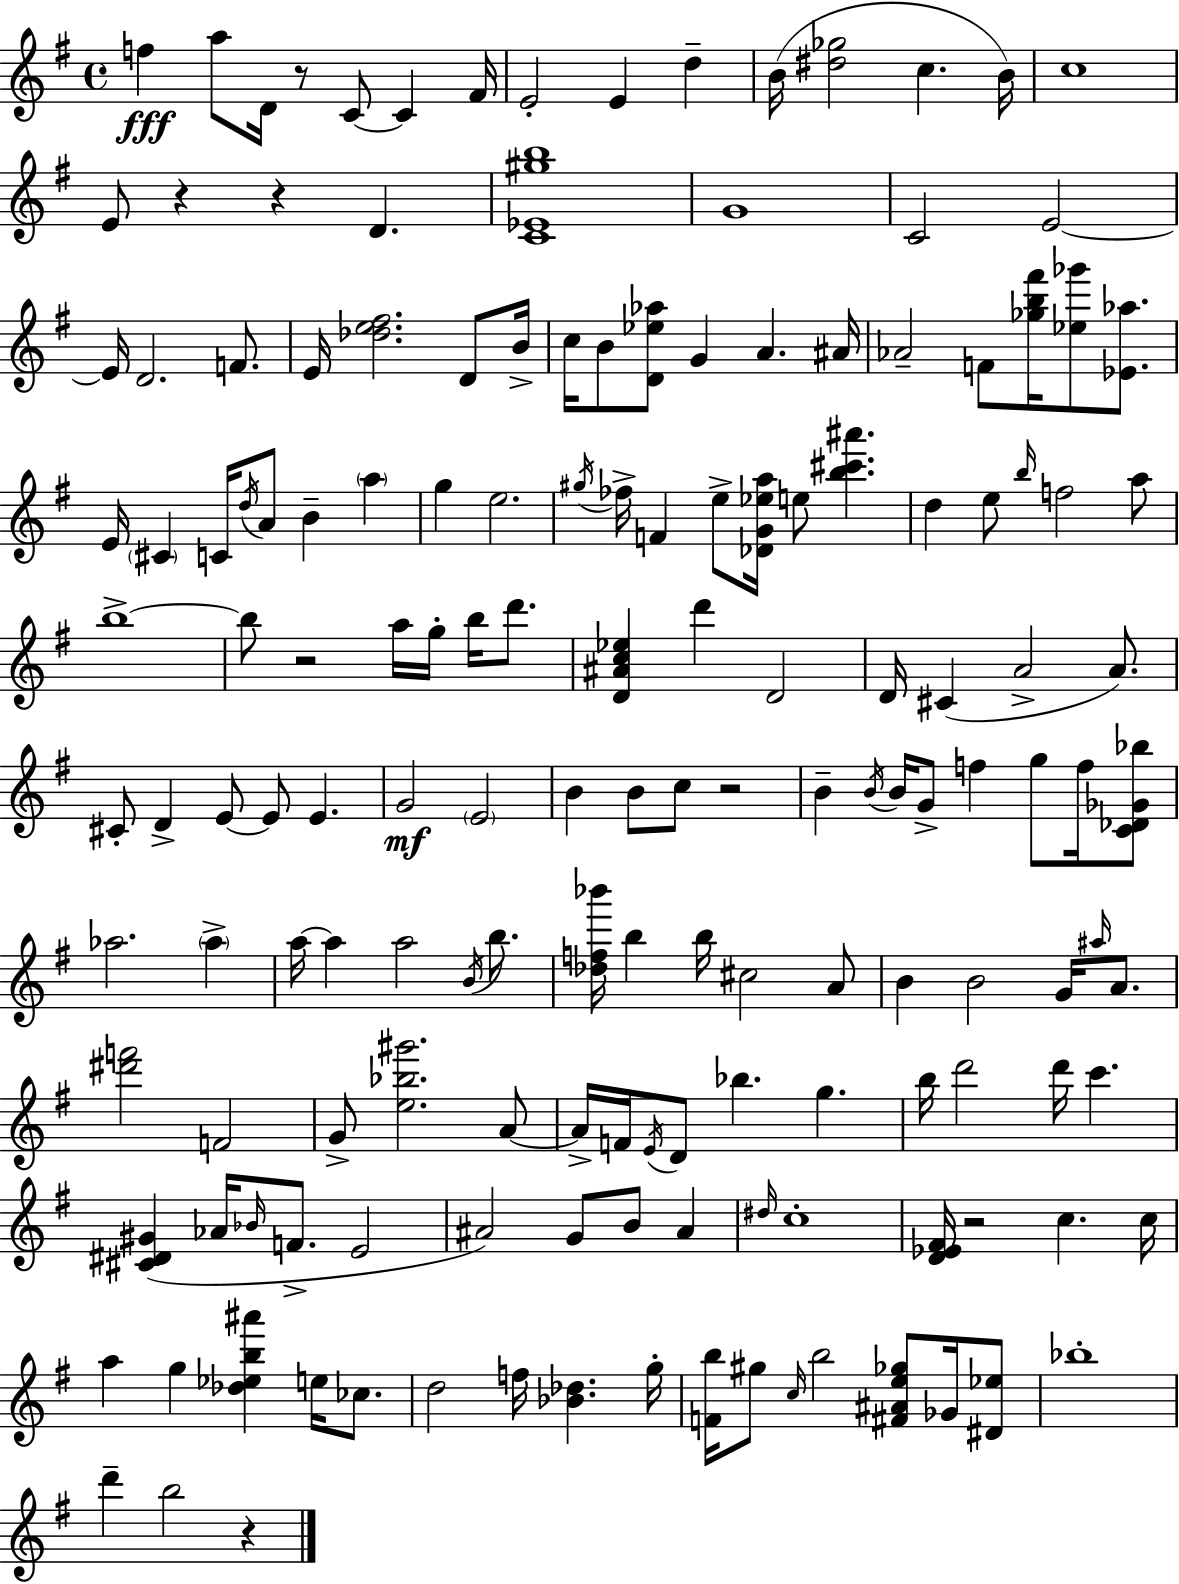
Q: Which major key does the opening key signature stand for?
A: G major